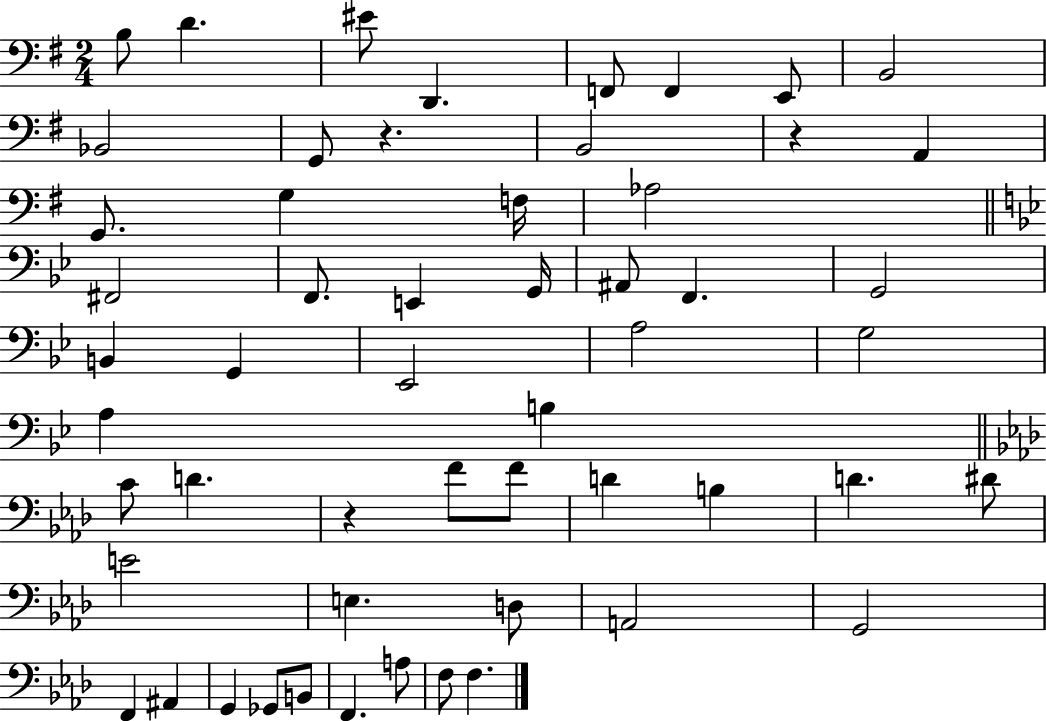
X:1
T:
M:2/4
L:1/8
K:G clef=bass
B, D3 | ^E D,,3 | =F,, =F,,2 E,, | B,,4 |
_B,,4 | G,, z3 | B,,4 | z2 A,,2 |
G,,3/2 G,2 =F,/2 | _A,4 ||
K:Bb clef=bass
^F,,4 | F,,3/2 =E,,2 G,,/2 | ^A,, F,,3 | G,,4 |
=B,,2 G,,2 | E,,4 | A,4 | G,4 |
A,2 =B,2 ||
K:Fm clef=bass
C =D3 | z2 F F | =D2 =B,2 | =D3 ^D |
=E4 | =E,3 =D, | =A,,4 | G,,4 |
F,,2 ^A,,2 | G,,2 _G,, =B,, | F,,3 =A, | F, F,3 |]